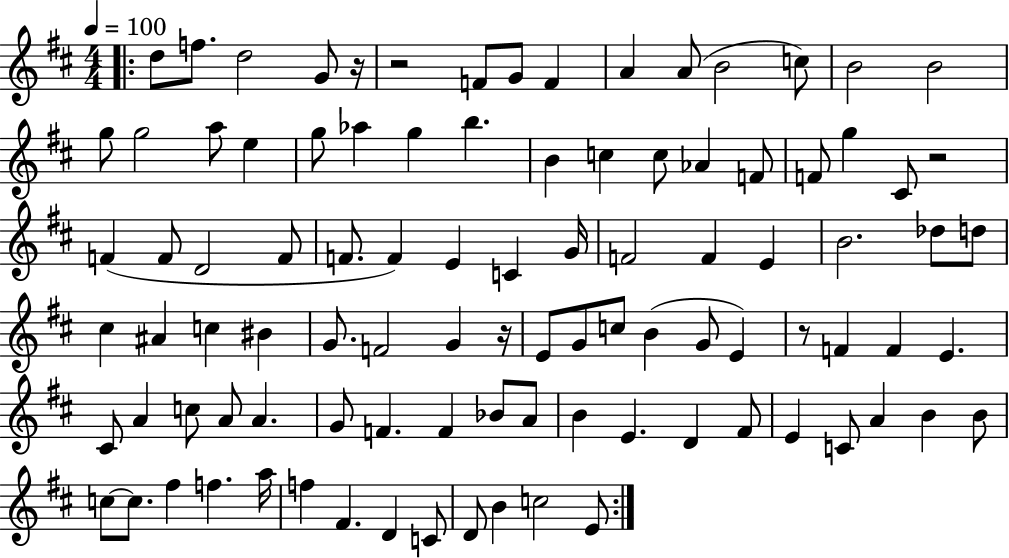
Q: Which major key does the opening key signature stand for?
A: D major